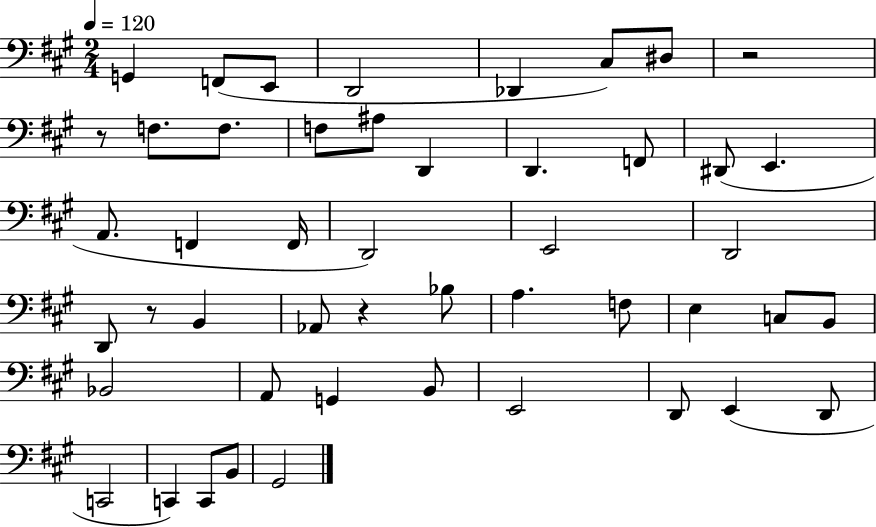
G2/q F2/e E2/e D2/h Db2/q C#3/e D#3/e R/h R/e F3/e. F3/e. F3/e A#3/e D2/q D2/q. F2/e D#2/e E2/q. A2/e. F2/q F2/s D2/h E2/h D2/h D2/e R/e B2/q Ab2/e R/q Bb3/e A3/q. F3/e E3/q C3/e B2/e Bb2/h A2/e G2/q B2/e E2/h D2/e E2/q D2/e C2/h C2/q C2/e B2/e G#2/h